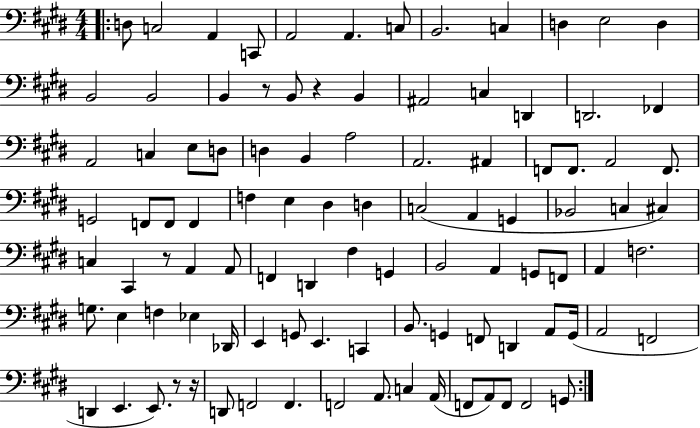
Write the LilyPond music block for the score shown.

{
  \clef bass
  \numericTimeSignature
  \time 4/4
  \key e \major
  \repeat volta 2 { \bar ".|:" d8 c2 a,4 c,8 | a,2 a,4. c8 | b,2. c4 | d4 e2 d4 | \break b,2 b,2 | b,4 r8 b,8 r4 b,4 | ais,2 c4 d,4 | d,2. fes,4 | \break a,2 c4 e8 d8 | d4 b,4 a2 | a,2. ais,4 | f,8 f,8. a,2 f,8. | \break g,2 f,8 f,8 f,4 | f4 e4 dis4 d4 | c2( a,4 g,4 | bes,2 c4 cis4) | \break c4 cis,4 r8 a,4 a,8 | f,4 d,4 fis4 g,4 | b,2 a,4 g,8 f,8 | a,4 f2. | \break g8. e4 f4 ees4 des,16 | e,4 g,8 e,4. c,4 | b,8. g,4 f,8 d,4 a,8 g,16( | a,2 f,2 | \break d,4 e,4. e,8.) r8 r16 | d,8 f,2 f,4. | f,2 a,8. c4 a,16( | f,8 a,8) f,8 f,2 g,8 | \break }
}